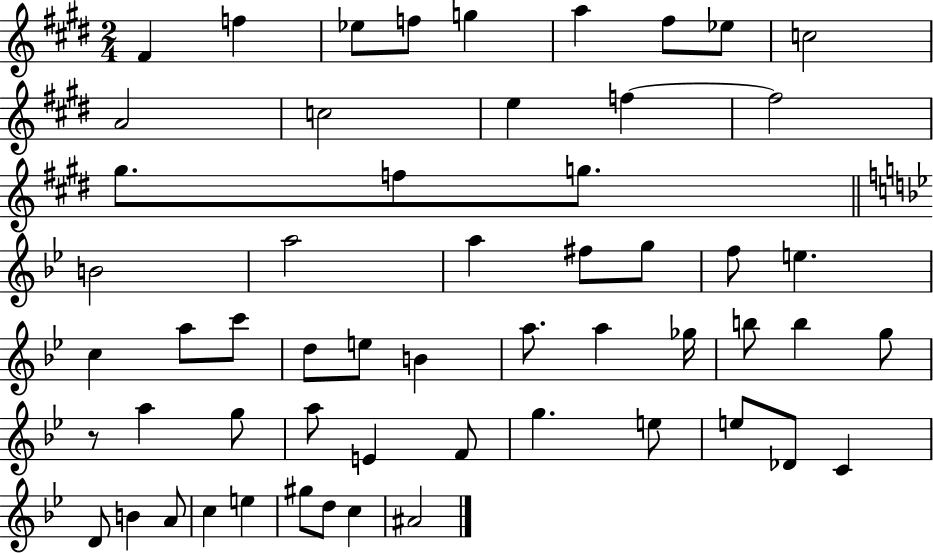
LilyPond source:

{
  \clef treble
  \numericTimeSignature
  \time 2/4
  \key e \major
  fis'4 f''4 | ees''8 f''8 g''4 | a''4 fis''8 ees''8 | c''2 | \break a'2 | c''2 | e''4 f''4~ | f''2 | \break gis''8. f''8 g''8. | \bar "||" \break \key bes \major b'2 | a''2 | a''4 fis''8 g''8 | f''8 e''4. | \break c''4 a''8 c'''8 | d''8 e''8 b'4 | a''8. a''4 ges''16 | b''8 b''4 g''8 | \break r8 a''4 g''8 | a''8 e'4 f'8 | g''4. e''8 | e''8 des'8 c'4 | \break d'8 b'4 a'8 | c''4 e''4 | gis''8 d''8 c''4 | ais'2 | \break \bar "|."
}